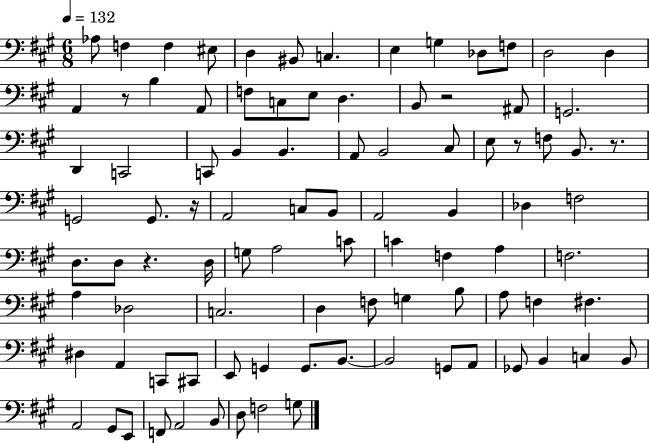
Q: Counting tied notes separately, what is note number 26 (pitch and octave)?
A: C2